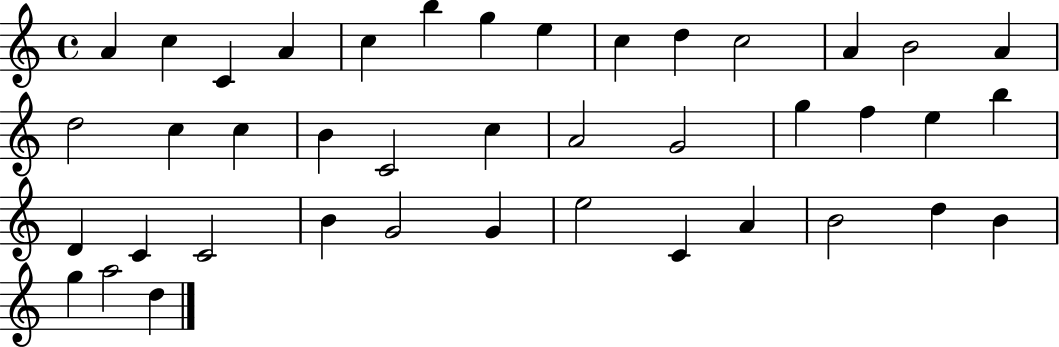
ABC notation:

X:1
T:
M:C
L:1/8
K:C
A2 c2 C2 A2 | c2 b2 g2 e2 | c2 d2 c4 | A2 B4 A2 |
d4 c2 c2 | B2 C4 c2 | A4 G4 | g2 f2 e2 b2 |
D2 C2 C4 | B2 G4 G2 | e4 C2 A2 | B4 d2 B2 |
g2 a4 d2 |]